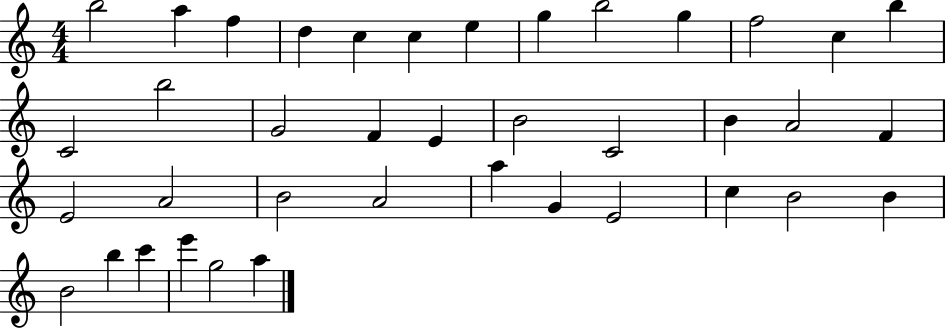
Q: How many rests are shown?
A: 0